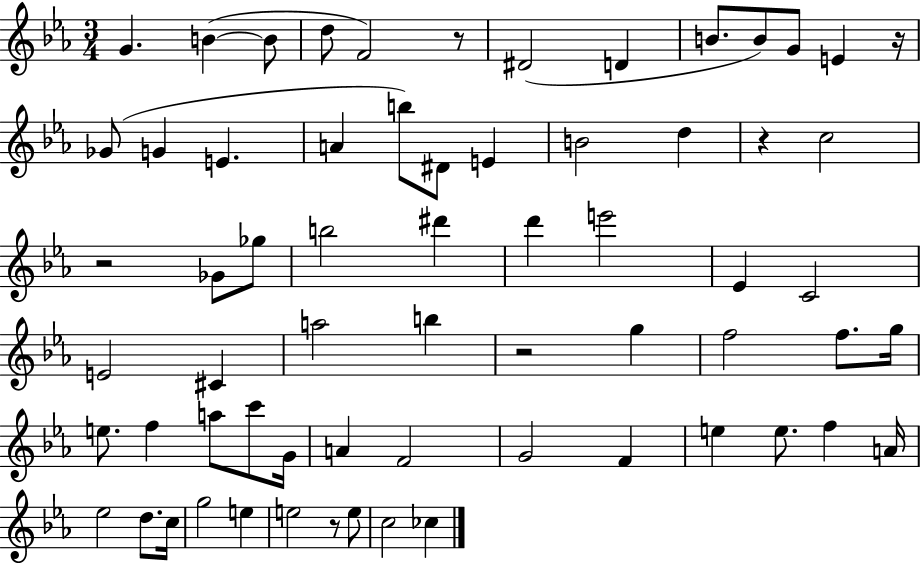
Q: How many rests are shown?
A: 6